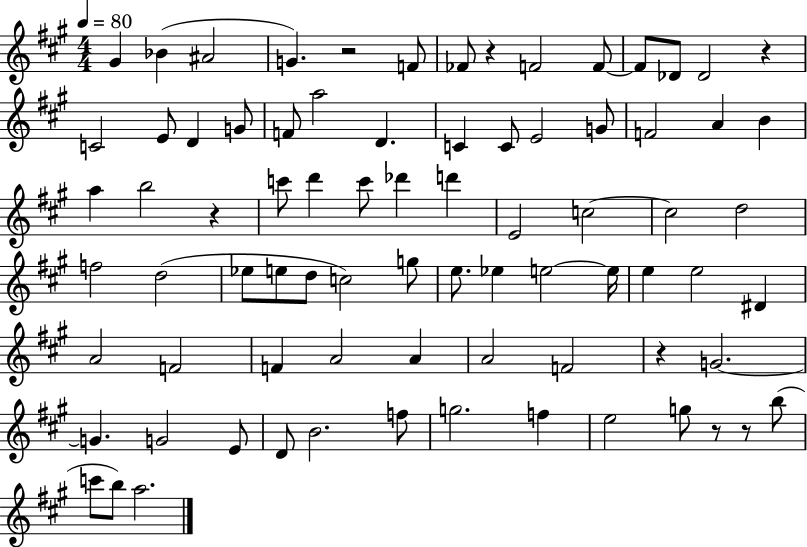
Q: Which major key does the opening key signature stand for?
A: A major